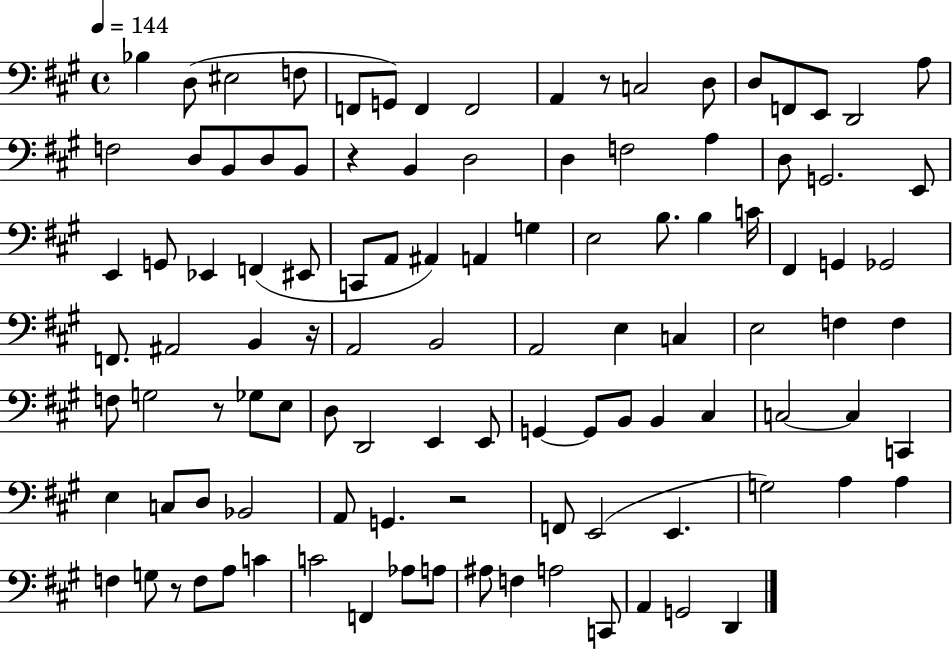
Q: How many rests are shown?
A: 6